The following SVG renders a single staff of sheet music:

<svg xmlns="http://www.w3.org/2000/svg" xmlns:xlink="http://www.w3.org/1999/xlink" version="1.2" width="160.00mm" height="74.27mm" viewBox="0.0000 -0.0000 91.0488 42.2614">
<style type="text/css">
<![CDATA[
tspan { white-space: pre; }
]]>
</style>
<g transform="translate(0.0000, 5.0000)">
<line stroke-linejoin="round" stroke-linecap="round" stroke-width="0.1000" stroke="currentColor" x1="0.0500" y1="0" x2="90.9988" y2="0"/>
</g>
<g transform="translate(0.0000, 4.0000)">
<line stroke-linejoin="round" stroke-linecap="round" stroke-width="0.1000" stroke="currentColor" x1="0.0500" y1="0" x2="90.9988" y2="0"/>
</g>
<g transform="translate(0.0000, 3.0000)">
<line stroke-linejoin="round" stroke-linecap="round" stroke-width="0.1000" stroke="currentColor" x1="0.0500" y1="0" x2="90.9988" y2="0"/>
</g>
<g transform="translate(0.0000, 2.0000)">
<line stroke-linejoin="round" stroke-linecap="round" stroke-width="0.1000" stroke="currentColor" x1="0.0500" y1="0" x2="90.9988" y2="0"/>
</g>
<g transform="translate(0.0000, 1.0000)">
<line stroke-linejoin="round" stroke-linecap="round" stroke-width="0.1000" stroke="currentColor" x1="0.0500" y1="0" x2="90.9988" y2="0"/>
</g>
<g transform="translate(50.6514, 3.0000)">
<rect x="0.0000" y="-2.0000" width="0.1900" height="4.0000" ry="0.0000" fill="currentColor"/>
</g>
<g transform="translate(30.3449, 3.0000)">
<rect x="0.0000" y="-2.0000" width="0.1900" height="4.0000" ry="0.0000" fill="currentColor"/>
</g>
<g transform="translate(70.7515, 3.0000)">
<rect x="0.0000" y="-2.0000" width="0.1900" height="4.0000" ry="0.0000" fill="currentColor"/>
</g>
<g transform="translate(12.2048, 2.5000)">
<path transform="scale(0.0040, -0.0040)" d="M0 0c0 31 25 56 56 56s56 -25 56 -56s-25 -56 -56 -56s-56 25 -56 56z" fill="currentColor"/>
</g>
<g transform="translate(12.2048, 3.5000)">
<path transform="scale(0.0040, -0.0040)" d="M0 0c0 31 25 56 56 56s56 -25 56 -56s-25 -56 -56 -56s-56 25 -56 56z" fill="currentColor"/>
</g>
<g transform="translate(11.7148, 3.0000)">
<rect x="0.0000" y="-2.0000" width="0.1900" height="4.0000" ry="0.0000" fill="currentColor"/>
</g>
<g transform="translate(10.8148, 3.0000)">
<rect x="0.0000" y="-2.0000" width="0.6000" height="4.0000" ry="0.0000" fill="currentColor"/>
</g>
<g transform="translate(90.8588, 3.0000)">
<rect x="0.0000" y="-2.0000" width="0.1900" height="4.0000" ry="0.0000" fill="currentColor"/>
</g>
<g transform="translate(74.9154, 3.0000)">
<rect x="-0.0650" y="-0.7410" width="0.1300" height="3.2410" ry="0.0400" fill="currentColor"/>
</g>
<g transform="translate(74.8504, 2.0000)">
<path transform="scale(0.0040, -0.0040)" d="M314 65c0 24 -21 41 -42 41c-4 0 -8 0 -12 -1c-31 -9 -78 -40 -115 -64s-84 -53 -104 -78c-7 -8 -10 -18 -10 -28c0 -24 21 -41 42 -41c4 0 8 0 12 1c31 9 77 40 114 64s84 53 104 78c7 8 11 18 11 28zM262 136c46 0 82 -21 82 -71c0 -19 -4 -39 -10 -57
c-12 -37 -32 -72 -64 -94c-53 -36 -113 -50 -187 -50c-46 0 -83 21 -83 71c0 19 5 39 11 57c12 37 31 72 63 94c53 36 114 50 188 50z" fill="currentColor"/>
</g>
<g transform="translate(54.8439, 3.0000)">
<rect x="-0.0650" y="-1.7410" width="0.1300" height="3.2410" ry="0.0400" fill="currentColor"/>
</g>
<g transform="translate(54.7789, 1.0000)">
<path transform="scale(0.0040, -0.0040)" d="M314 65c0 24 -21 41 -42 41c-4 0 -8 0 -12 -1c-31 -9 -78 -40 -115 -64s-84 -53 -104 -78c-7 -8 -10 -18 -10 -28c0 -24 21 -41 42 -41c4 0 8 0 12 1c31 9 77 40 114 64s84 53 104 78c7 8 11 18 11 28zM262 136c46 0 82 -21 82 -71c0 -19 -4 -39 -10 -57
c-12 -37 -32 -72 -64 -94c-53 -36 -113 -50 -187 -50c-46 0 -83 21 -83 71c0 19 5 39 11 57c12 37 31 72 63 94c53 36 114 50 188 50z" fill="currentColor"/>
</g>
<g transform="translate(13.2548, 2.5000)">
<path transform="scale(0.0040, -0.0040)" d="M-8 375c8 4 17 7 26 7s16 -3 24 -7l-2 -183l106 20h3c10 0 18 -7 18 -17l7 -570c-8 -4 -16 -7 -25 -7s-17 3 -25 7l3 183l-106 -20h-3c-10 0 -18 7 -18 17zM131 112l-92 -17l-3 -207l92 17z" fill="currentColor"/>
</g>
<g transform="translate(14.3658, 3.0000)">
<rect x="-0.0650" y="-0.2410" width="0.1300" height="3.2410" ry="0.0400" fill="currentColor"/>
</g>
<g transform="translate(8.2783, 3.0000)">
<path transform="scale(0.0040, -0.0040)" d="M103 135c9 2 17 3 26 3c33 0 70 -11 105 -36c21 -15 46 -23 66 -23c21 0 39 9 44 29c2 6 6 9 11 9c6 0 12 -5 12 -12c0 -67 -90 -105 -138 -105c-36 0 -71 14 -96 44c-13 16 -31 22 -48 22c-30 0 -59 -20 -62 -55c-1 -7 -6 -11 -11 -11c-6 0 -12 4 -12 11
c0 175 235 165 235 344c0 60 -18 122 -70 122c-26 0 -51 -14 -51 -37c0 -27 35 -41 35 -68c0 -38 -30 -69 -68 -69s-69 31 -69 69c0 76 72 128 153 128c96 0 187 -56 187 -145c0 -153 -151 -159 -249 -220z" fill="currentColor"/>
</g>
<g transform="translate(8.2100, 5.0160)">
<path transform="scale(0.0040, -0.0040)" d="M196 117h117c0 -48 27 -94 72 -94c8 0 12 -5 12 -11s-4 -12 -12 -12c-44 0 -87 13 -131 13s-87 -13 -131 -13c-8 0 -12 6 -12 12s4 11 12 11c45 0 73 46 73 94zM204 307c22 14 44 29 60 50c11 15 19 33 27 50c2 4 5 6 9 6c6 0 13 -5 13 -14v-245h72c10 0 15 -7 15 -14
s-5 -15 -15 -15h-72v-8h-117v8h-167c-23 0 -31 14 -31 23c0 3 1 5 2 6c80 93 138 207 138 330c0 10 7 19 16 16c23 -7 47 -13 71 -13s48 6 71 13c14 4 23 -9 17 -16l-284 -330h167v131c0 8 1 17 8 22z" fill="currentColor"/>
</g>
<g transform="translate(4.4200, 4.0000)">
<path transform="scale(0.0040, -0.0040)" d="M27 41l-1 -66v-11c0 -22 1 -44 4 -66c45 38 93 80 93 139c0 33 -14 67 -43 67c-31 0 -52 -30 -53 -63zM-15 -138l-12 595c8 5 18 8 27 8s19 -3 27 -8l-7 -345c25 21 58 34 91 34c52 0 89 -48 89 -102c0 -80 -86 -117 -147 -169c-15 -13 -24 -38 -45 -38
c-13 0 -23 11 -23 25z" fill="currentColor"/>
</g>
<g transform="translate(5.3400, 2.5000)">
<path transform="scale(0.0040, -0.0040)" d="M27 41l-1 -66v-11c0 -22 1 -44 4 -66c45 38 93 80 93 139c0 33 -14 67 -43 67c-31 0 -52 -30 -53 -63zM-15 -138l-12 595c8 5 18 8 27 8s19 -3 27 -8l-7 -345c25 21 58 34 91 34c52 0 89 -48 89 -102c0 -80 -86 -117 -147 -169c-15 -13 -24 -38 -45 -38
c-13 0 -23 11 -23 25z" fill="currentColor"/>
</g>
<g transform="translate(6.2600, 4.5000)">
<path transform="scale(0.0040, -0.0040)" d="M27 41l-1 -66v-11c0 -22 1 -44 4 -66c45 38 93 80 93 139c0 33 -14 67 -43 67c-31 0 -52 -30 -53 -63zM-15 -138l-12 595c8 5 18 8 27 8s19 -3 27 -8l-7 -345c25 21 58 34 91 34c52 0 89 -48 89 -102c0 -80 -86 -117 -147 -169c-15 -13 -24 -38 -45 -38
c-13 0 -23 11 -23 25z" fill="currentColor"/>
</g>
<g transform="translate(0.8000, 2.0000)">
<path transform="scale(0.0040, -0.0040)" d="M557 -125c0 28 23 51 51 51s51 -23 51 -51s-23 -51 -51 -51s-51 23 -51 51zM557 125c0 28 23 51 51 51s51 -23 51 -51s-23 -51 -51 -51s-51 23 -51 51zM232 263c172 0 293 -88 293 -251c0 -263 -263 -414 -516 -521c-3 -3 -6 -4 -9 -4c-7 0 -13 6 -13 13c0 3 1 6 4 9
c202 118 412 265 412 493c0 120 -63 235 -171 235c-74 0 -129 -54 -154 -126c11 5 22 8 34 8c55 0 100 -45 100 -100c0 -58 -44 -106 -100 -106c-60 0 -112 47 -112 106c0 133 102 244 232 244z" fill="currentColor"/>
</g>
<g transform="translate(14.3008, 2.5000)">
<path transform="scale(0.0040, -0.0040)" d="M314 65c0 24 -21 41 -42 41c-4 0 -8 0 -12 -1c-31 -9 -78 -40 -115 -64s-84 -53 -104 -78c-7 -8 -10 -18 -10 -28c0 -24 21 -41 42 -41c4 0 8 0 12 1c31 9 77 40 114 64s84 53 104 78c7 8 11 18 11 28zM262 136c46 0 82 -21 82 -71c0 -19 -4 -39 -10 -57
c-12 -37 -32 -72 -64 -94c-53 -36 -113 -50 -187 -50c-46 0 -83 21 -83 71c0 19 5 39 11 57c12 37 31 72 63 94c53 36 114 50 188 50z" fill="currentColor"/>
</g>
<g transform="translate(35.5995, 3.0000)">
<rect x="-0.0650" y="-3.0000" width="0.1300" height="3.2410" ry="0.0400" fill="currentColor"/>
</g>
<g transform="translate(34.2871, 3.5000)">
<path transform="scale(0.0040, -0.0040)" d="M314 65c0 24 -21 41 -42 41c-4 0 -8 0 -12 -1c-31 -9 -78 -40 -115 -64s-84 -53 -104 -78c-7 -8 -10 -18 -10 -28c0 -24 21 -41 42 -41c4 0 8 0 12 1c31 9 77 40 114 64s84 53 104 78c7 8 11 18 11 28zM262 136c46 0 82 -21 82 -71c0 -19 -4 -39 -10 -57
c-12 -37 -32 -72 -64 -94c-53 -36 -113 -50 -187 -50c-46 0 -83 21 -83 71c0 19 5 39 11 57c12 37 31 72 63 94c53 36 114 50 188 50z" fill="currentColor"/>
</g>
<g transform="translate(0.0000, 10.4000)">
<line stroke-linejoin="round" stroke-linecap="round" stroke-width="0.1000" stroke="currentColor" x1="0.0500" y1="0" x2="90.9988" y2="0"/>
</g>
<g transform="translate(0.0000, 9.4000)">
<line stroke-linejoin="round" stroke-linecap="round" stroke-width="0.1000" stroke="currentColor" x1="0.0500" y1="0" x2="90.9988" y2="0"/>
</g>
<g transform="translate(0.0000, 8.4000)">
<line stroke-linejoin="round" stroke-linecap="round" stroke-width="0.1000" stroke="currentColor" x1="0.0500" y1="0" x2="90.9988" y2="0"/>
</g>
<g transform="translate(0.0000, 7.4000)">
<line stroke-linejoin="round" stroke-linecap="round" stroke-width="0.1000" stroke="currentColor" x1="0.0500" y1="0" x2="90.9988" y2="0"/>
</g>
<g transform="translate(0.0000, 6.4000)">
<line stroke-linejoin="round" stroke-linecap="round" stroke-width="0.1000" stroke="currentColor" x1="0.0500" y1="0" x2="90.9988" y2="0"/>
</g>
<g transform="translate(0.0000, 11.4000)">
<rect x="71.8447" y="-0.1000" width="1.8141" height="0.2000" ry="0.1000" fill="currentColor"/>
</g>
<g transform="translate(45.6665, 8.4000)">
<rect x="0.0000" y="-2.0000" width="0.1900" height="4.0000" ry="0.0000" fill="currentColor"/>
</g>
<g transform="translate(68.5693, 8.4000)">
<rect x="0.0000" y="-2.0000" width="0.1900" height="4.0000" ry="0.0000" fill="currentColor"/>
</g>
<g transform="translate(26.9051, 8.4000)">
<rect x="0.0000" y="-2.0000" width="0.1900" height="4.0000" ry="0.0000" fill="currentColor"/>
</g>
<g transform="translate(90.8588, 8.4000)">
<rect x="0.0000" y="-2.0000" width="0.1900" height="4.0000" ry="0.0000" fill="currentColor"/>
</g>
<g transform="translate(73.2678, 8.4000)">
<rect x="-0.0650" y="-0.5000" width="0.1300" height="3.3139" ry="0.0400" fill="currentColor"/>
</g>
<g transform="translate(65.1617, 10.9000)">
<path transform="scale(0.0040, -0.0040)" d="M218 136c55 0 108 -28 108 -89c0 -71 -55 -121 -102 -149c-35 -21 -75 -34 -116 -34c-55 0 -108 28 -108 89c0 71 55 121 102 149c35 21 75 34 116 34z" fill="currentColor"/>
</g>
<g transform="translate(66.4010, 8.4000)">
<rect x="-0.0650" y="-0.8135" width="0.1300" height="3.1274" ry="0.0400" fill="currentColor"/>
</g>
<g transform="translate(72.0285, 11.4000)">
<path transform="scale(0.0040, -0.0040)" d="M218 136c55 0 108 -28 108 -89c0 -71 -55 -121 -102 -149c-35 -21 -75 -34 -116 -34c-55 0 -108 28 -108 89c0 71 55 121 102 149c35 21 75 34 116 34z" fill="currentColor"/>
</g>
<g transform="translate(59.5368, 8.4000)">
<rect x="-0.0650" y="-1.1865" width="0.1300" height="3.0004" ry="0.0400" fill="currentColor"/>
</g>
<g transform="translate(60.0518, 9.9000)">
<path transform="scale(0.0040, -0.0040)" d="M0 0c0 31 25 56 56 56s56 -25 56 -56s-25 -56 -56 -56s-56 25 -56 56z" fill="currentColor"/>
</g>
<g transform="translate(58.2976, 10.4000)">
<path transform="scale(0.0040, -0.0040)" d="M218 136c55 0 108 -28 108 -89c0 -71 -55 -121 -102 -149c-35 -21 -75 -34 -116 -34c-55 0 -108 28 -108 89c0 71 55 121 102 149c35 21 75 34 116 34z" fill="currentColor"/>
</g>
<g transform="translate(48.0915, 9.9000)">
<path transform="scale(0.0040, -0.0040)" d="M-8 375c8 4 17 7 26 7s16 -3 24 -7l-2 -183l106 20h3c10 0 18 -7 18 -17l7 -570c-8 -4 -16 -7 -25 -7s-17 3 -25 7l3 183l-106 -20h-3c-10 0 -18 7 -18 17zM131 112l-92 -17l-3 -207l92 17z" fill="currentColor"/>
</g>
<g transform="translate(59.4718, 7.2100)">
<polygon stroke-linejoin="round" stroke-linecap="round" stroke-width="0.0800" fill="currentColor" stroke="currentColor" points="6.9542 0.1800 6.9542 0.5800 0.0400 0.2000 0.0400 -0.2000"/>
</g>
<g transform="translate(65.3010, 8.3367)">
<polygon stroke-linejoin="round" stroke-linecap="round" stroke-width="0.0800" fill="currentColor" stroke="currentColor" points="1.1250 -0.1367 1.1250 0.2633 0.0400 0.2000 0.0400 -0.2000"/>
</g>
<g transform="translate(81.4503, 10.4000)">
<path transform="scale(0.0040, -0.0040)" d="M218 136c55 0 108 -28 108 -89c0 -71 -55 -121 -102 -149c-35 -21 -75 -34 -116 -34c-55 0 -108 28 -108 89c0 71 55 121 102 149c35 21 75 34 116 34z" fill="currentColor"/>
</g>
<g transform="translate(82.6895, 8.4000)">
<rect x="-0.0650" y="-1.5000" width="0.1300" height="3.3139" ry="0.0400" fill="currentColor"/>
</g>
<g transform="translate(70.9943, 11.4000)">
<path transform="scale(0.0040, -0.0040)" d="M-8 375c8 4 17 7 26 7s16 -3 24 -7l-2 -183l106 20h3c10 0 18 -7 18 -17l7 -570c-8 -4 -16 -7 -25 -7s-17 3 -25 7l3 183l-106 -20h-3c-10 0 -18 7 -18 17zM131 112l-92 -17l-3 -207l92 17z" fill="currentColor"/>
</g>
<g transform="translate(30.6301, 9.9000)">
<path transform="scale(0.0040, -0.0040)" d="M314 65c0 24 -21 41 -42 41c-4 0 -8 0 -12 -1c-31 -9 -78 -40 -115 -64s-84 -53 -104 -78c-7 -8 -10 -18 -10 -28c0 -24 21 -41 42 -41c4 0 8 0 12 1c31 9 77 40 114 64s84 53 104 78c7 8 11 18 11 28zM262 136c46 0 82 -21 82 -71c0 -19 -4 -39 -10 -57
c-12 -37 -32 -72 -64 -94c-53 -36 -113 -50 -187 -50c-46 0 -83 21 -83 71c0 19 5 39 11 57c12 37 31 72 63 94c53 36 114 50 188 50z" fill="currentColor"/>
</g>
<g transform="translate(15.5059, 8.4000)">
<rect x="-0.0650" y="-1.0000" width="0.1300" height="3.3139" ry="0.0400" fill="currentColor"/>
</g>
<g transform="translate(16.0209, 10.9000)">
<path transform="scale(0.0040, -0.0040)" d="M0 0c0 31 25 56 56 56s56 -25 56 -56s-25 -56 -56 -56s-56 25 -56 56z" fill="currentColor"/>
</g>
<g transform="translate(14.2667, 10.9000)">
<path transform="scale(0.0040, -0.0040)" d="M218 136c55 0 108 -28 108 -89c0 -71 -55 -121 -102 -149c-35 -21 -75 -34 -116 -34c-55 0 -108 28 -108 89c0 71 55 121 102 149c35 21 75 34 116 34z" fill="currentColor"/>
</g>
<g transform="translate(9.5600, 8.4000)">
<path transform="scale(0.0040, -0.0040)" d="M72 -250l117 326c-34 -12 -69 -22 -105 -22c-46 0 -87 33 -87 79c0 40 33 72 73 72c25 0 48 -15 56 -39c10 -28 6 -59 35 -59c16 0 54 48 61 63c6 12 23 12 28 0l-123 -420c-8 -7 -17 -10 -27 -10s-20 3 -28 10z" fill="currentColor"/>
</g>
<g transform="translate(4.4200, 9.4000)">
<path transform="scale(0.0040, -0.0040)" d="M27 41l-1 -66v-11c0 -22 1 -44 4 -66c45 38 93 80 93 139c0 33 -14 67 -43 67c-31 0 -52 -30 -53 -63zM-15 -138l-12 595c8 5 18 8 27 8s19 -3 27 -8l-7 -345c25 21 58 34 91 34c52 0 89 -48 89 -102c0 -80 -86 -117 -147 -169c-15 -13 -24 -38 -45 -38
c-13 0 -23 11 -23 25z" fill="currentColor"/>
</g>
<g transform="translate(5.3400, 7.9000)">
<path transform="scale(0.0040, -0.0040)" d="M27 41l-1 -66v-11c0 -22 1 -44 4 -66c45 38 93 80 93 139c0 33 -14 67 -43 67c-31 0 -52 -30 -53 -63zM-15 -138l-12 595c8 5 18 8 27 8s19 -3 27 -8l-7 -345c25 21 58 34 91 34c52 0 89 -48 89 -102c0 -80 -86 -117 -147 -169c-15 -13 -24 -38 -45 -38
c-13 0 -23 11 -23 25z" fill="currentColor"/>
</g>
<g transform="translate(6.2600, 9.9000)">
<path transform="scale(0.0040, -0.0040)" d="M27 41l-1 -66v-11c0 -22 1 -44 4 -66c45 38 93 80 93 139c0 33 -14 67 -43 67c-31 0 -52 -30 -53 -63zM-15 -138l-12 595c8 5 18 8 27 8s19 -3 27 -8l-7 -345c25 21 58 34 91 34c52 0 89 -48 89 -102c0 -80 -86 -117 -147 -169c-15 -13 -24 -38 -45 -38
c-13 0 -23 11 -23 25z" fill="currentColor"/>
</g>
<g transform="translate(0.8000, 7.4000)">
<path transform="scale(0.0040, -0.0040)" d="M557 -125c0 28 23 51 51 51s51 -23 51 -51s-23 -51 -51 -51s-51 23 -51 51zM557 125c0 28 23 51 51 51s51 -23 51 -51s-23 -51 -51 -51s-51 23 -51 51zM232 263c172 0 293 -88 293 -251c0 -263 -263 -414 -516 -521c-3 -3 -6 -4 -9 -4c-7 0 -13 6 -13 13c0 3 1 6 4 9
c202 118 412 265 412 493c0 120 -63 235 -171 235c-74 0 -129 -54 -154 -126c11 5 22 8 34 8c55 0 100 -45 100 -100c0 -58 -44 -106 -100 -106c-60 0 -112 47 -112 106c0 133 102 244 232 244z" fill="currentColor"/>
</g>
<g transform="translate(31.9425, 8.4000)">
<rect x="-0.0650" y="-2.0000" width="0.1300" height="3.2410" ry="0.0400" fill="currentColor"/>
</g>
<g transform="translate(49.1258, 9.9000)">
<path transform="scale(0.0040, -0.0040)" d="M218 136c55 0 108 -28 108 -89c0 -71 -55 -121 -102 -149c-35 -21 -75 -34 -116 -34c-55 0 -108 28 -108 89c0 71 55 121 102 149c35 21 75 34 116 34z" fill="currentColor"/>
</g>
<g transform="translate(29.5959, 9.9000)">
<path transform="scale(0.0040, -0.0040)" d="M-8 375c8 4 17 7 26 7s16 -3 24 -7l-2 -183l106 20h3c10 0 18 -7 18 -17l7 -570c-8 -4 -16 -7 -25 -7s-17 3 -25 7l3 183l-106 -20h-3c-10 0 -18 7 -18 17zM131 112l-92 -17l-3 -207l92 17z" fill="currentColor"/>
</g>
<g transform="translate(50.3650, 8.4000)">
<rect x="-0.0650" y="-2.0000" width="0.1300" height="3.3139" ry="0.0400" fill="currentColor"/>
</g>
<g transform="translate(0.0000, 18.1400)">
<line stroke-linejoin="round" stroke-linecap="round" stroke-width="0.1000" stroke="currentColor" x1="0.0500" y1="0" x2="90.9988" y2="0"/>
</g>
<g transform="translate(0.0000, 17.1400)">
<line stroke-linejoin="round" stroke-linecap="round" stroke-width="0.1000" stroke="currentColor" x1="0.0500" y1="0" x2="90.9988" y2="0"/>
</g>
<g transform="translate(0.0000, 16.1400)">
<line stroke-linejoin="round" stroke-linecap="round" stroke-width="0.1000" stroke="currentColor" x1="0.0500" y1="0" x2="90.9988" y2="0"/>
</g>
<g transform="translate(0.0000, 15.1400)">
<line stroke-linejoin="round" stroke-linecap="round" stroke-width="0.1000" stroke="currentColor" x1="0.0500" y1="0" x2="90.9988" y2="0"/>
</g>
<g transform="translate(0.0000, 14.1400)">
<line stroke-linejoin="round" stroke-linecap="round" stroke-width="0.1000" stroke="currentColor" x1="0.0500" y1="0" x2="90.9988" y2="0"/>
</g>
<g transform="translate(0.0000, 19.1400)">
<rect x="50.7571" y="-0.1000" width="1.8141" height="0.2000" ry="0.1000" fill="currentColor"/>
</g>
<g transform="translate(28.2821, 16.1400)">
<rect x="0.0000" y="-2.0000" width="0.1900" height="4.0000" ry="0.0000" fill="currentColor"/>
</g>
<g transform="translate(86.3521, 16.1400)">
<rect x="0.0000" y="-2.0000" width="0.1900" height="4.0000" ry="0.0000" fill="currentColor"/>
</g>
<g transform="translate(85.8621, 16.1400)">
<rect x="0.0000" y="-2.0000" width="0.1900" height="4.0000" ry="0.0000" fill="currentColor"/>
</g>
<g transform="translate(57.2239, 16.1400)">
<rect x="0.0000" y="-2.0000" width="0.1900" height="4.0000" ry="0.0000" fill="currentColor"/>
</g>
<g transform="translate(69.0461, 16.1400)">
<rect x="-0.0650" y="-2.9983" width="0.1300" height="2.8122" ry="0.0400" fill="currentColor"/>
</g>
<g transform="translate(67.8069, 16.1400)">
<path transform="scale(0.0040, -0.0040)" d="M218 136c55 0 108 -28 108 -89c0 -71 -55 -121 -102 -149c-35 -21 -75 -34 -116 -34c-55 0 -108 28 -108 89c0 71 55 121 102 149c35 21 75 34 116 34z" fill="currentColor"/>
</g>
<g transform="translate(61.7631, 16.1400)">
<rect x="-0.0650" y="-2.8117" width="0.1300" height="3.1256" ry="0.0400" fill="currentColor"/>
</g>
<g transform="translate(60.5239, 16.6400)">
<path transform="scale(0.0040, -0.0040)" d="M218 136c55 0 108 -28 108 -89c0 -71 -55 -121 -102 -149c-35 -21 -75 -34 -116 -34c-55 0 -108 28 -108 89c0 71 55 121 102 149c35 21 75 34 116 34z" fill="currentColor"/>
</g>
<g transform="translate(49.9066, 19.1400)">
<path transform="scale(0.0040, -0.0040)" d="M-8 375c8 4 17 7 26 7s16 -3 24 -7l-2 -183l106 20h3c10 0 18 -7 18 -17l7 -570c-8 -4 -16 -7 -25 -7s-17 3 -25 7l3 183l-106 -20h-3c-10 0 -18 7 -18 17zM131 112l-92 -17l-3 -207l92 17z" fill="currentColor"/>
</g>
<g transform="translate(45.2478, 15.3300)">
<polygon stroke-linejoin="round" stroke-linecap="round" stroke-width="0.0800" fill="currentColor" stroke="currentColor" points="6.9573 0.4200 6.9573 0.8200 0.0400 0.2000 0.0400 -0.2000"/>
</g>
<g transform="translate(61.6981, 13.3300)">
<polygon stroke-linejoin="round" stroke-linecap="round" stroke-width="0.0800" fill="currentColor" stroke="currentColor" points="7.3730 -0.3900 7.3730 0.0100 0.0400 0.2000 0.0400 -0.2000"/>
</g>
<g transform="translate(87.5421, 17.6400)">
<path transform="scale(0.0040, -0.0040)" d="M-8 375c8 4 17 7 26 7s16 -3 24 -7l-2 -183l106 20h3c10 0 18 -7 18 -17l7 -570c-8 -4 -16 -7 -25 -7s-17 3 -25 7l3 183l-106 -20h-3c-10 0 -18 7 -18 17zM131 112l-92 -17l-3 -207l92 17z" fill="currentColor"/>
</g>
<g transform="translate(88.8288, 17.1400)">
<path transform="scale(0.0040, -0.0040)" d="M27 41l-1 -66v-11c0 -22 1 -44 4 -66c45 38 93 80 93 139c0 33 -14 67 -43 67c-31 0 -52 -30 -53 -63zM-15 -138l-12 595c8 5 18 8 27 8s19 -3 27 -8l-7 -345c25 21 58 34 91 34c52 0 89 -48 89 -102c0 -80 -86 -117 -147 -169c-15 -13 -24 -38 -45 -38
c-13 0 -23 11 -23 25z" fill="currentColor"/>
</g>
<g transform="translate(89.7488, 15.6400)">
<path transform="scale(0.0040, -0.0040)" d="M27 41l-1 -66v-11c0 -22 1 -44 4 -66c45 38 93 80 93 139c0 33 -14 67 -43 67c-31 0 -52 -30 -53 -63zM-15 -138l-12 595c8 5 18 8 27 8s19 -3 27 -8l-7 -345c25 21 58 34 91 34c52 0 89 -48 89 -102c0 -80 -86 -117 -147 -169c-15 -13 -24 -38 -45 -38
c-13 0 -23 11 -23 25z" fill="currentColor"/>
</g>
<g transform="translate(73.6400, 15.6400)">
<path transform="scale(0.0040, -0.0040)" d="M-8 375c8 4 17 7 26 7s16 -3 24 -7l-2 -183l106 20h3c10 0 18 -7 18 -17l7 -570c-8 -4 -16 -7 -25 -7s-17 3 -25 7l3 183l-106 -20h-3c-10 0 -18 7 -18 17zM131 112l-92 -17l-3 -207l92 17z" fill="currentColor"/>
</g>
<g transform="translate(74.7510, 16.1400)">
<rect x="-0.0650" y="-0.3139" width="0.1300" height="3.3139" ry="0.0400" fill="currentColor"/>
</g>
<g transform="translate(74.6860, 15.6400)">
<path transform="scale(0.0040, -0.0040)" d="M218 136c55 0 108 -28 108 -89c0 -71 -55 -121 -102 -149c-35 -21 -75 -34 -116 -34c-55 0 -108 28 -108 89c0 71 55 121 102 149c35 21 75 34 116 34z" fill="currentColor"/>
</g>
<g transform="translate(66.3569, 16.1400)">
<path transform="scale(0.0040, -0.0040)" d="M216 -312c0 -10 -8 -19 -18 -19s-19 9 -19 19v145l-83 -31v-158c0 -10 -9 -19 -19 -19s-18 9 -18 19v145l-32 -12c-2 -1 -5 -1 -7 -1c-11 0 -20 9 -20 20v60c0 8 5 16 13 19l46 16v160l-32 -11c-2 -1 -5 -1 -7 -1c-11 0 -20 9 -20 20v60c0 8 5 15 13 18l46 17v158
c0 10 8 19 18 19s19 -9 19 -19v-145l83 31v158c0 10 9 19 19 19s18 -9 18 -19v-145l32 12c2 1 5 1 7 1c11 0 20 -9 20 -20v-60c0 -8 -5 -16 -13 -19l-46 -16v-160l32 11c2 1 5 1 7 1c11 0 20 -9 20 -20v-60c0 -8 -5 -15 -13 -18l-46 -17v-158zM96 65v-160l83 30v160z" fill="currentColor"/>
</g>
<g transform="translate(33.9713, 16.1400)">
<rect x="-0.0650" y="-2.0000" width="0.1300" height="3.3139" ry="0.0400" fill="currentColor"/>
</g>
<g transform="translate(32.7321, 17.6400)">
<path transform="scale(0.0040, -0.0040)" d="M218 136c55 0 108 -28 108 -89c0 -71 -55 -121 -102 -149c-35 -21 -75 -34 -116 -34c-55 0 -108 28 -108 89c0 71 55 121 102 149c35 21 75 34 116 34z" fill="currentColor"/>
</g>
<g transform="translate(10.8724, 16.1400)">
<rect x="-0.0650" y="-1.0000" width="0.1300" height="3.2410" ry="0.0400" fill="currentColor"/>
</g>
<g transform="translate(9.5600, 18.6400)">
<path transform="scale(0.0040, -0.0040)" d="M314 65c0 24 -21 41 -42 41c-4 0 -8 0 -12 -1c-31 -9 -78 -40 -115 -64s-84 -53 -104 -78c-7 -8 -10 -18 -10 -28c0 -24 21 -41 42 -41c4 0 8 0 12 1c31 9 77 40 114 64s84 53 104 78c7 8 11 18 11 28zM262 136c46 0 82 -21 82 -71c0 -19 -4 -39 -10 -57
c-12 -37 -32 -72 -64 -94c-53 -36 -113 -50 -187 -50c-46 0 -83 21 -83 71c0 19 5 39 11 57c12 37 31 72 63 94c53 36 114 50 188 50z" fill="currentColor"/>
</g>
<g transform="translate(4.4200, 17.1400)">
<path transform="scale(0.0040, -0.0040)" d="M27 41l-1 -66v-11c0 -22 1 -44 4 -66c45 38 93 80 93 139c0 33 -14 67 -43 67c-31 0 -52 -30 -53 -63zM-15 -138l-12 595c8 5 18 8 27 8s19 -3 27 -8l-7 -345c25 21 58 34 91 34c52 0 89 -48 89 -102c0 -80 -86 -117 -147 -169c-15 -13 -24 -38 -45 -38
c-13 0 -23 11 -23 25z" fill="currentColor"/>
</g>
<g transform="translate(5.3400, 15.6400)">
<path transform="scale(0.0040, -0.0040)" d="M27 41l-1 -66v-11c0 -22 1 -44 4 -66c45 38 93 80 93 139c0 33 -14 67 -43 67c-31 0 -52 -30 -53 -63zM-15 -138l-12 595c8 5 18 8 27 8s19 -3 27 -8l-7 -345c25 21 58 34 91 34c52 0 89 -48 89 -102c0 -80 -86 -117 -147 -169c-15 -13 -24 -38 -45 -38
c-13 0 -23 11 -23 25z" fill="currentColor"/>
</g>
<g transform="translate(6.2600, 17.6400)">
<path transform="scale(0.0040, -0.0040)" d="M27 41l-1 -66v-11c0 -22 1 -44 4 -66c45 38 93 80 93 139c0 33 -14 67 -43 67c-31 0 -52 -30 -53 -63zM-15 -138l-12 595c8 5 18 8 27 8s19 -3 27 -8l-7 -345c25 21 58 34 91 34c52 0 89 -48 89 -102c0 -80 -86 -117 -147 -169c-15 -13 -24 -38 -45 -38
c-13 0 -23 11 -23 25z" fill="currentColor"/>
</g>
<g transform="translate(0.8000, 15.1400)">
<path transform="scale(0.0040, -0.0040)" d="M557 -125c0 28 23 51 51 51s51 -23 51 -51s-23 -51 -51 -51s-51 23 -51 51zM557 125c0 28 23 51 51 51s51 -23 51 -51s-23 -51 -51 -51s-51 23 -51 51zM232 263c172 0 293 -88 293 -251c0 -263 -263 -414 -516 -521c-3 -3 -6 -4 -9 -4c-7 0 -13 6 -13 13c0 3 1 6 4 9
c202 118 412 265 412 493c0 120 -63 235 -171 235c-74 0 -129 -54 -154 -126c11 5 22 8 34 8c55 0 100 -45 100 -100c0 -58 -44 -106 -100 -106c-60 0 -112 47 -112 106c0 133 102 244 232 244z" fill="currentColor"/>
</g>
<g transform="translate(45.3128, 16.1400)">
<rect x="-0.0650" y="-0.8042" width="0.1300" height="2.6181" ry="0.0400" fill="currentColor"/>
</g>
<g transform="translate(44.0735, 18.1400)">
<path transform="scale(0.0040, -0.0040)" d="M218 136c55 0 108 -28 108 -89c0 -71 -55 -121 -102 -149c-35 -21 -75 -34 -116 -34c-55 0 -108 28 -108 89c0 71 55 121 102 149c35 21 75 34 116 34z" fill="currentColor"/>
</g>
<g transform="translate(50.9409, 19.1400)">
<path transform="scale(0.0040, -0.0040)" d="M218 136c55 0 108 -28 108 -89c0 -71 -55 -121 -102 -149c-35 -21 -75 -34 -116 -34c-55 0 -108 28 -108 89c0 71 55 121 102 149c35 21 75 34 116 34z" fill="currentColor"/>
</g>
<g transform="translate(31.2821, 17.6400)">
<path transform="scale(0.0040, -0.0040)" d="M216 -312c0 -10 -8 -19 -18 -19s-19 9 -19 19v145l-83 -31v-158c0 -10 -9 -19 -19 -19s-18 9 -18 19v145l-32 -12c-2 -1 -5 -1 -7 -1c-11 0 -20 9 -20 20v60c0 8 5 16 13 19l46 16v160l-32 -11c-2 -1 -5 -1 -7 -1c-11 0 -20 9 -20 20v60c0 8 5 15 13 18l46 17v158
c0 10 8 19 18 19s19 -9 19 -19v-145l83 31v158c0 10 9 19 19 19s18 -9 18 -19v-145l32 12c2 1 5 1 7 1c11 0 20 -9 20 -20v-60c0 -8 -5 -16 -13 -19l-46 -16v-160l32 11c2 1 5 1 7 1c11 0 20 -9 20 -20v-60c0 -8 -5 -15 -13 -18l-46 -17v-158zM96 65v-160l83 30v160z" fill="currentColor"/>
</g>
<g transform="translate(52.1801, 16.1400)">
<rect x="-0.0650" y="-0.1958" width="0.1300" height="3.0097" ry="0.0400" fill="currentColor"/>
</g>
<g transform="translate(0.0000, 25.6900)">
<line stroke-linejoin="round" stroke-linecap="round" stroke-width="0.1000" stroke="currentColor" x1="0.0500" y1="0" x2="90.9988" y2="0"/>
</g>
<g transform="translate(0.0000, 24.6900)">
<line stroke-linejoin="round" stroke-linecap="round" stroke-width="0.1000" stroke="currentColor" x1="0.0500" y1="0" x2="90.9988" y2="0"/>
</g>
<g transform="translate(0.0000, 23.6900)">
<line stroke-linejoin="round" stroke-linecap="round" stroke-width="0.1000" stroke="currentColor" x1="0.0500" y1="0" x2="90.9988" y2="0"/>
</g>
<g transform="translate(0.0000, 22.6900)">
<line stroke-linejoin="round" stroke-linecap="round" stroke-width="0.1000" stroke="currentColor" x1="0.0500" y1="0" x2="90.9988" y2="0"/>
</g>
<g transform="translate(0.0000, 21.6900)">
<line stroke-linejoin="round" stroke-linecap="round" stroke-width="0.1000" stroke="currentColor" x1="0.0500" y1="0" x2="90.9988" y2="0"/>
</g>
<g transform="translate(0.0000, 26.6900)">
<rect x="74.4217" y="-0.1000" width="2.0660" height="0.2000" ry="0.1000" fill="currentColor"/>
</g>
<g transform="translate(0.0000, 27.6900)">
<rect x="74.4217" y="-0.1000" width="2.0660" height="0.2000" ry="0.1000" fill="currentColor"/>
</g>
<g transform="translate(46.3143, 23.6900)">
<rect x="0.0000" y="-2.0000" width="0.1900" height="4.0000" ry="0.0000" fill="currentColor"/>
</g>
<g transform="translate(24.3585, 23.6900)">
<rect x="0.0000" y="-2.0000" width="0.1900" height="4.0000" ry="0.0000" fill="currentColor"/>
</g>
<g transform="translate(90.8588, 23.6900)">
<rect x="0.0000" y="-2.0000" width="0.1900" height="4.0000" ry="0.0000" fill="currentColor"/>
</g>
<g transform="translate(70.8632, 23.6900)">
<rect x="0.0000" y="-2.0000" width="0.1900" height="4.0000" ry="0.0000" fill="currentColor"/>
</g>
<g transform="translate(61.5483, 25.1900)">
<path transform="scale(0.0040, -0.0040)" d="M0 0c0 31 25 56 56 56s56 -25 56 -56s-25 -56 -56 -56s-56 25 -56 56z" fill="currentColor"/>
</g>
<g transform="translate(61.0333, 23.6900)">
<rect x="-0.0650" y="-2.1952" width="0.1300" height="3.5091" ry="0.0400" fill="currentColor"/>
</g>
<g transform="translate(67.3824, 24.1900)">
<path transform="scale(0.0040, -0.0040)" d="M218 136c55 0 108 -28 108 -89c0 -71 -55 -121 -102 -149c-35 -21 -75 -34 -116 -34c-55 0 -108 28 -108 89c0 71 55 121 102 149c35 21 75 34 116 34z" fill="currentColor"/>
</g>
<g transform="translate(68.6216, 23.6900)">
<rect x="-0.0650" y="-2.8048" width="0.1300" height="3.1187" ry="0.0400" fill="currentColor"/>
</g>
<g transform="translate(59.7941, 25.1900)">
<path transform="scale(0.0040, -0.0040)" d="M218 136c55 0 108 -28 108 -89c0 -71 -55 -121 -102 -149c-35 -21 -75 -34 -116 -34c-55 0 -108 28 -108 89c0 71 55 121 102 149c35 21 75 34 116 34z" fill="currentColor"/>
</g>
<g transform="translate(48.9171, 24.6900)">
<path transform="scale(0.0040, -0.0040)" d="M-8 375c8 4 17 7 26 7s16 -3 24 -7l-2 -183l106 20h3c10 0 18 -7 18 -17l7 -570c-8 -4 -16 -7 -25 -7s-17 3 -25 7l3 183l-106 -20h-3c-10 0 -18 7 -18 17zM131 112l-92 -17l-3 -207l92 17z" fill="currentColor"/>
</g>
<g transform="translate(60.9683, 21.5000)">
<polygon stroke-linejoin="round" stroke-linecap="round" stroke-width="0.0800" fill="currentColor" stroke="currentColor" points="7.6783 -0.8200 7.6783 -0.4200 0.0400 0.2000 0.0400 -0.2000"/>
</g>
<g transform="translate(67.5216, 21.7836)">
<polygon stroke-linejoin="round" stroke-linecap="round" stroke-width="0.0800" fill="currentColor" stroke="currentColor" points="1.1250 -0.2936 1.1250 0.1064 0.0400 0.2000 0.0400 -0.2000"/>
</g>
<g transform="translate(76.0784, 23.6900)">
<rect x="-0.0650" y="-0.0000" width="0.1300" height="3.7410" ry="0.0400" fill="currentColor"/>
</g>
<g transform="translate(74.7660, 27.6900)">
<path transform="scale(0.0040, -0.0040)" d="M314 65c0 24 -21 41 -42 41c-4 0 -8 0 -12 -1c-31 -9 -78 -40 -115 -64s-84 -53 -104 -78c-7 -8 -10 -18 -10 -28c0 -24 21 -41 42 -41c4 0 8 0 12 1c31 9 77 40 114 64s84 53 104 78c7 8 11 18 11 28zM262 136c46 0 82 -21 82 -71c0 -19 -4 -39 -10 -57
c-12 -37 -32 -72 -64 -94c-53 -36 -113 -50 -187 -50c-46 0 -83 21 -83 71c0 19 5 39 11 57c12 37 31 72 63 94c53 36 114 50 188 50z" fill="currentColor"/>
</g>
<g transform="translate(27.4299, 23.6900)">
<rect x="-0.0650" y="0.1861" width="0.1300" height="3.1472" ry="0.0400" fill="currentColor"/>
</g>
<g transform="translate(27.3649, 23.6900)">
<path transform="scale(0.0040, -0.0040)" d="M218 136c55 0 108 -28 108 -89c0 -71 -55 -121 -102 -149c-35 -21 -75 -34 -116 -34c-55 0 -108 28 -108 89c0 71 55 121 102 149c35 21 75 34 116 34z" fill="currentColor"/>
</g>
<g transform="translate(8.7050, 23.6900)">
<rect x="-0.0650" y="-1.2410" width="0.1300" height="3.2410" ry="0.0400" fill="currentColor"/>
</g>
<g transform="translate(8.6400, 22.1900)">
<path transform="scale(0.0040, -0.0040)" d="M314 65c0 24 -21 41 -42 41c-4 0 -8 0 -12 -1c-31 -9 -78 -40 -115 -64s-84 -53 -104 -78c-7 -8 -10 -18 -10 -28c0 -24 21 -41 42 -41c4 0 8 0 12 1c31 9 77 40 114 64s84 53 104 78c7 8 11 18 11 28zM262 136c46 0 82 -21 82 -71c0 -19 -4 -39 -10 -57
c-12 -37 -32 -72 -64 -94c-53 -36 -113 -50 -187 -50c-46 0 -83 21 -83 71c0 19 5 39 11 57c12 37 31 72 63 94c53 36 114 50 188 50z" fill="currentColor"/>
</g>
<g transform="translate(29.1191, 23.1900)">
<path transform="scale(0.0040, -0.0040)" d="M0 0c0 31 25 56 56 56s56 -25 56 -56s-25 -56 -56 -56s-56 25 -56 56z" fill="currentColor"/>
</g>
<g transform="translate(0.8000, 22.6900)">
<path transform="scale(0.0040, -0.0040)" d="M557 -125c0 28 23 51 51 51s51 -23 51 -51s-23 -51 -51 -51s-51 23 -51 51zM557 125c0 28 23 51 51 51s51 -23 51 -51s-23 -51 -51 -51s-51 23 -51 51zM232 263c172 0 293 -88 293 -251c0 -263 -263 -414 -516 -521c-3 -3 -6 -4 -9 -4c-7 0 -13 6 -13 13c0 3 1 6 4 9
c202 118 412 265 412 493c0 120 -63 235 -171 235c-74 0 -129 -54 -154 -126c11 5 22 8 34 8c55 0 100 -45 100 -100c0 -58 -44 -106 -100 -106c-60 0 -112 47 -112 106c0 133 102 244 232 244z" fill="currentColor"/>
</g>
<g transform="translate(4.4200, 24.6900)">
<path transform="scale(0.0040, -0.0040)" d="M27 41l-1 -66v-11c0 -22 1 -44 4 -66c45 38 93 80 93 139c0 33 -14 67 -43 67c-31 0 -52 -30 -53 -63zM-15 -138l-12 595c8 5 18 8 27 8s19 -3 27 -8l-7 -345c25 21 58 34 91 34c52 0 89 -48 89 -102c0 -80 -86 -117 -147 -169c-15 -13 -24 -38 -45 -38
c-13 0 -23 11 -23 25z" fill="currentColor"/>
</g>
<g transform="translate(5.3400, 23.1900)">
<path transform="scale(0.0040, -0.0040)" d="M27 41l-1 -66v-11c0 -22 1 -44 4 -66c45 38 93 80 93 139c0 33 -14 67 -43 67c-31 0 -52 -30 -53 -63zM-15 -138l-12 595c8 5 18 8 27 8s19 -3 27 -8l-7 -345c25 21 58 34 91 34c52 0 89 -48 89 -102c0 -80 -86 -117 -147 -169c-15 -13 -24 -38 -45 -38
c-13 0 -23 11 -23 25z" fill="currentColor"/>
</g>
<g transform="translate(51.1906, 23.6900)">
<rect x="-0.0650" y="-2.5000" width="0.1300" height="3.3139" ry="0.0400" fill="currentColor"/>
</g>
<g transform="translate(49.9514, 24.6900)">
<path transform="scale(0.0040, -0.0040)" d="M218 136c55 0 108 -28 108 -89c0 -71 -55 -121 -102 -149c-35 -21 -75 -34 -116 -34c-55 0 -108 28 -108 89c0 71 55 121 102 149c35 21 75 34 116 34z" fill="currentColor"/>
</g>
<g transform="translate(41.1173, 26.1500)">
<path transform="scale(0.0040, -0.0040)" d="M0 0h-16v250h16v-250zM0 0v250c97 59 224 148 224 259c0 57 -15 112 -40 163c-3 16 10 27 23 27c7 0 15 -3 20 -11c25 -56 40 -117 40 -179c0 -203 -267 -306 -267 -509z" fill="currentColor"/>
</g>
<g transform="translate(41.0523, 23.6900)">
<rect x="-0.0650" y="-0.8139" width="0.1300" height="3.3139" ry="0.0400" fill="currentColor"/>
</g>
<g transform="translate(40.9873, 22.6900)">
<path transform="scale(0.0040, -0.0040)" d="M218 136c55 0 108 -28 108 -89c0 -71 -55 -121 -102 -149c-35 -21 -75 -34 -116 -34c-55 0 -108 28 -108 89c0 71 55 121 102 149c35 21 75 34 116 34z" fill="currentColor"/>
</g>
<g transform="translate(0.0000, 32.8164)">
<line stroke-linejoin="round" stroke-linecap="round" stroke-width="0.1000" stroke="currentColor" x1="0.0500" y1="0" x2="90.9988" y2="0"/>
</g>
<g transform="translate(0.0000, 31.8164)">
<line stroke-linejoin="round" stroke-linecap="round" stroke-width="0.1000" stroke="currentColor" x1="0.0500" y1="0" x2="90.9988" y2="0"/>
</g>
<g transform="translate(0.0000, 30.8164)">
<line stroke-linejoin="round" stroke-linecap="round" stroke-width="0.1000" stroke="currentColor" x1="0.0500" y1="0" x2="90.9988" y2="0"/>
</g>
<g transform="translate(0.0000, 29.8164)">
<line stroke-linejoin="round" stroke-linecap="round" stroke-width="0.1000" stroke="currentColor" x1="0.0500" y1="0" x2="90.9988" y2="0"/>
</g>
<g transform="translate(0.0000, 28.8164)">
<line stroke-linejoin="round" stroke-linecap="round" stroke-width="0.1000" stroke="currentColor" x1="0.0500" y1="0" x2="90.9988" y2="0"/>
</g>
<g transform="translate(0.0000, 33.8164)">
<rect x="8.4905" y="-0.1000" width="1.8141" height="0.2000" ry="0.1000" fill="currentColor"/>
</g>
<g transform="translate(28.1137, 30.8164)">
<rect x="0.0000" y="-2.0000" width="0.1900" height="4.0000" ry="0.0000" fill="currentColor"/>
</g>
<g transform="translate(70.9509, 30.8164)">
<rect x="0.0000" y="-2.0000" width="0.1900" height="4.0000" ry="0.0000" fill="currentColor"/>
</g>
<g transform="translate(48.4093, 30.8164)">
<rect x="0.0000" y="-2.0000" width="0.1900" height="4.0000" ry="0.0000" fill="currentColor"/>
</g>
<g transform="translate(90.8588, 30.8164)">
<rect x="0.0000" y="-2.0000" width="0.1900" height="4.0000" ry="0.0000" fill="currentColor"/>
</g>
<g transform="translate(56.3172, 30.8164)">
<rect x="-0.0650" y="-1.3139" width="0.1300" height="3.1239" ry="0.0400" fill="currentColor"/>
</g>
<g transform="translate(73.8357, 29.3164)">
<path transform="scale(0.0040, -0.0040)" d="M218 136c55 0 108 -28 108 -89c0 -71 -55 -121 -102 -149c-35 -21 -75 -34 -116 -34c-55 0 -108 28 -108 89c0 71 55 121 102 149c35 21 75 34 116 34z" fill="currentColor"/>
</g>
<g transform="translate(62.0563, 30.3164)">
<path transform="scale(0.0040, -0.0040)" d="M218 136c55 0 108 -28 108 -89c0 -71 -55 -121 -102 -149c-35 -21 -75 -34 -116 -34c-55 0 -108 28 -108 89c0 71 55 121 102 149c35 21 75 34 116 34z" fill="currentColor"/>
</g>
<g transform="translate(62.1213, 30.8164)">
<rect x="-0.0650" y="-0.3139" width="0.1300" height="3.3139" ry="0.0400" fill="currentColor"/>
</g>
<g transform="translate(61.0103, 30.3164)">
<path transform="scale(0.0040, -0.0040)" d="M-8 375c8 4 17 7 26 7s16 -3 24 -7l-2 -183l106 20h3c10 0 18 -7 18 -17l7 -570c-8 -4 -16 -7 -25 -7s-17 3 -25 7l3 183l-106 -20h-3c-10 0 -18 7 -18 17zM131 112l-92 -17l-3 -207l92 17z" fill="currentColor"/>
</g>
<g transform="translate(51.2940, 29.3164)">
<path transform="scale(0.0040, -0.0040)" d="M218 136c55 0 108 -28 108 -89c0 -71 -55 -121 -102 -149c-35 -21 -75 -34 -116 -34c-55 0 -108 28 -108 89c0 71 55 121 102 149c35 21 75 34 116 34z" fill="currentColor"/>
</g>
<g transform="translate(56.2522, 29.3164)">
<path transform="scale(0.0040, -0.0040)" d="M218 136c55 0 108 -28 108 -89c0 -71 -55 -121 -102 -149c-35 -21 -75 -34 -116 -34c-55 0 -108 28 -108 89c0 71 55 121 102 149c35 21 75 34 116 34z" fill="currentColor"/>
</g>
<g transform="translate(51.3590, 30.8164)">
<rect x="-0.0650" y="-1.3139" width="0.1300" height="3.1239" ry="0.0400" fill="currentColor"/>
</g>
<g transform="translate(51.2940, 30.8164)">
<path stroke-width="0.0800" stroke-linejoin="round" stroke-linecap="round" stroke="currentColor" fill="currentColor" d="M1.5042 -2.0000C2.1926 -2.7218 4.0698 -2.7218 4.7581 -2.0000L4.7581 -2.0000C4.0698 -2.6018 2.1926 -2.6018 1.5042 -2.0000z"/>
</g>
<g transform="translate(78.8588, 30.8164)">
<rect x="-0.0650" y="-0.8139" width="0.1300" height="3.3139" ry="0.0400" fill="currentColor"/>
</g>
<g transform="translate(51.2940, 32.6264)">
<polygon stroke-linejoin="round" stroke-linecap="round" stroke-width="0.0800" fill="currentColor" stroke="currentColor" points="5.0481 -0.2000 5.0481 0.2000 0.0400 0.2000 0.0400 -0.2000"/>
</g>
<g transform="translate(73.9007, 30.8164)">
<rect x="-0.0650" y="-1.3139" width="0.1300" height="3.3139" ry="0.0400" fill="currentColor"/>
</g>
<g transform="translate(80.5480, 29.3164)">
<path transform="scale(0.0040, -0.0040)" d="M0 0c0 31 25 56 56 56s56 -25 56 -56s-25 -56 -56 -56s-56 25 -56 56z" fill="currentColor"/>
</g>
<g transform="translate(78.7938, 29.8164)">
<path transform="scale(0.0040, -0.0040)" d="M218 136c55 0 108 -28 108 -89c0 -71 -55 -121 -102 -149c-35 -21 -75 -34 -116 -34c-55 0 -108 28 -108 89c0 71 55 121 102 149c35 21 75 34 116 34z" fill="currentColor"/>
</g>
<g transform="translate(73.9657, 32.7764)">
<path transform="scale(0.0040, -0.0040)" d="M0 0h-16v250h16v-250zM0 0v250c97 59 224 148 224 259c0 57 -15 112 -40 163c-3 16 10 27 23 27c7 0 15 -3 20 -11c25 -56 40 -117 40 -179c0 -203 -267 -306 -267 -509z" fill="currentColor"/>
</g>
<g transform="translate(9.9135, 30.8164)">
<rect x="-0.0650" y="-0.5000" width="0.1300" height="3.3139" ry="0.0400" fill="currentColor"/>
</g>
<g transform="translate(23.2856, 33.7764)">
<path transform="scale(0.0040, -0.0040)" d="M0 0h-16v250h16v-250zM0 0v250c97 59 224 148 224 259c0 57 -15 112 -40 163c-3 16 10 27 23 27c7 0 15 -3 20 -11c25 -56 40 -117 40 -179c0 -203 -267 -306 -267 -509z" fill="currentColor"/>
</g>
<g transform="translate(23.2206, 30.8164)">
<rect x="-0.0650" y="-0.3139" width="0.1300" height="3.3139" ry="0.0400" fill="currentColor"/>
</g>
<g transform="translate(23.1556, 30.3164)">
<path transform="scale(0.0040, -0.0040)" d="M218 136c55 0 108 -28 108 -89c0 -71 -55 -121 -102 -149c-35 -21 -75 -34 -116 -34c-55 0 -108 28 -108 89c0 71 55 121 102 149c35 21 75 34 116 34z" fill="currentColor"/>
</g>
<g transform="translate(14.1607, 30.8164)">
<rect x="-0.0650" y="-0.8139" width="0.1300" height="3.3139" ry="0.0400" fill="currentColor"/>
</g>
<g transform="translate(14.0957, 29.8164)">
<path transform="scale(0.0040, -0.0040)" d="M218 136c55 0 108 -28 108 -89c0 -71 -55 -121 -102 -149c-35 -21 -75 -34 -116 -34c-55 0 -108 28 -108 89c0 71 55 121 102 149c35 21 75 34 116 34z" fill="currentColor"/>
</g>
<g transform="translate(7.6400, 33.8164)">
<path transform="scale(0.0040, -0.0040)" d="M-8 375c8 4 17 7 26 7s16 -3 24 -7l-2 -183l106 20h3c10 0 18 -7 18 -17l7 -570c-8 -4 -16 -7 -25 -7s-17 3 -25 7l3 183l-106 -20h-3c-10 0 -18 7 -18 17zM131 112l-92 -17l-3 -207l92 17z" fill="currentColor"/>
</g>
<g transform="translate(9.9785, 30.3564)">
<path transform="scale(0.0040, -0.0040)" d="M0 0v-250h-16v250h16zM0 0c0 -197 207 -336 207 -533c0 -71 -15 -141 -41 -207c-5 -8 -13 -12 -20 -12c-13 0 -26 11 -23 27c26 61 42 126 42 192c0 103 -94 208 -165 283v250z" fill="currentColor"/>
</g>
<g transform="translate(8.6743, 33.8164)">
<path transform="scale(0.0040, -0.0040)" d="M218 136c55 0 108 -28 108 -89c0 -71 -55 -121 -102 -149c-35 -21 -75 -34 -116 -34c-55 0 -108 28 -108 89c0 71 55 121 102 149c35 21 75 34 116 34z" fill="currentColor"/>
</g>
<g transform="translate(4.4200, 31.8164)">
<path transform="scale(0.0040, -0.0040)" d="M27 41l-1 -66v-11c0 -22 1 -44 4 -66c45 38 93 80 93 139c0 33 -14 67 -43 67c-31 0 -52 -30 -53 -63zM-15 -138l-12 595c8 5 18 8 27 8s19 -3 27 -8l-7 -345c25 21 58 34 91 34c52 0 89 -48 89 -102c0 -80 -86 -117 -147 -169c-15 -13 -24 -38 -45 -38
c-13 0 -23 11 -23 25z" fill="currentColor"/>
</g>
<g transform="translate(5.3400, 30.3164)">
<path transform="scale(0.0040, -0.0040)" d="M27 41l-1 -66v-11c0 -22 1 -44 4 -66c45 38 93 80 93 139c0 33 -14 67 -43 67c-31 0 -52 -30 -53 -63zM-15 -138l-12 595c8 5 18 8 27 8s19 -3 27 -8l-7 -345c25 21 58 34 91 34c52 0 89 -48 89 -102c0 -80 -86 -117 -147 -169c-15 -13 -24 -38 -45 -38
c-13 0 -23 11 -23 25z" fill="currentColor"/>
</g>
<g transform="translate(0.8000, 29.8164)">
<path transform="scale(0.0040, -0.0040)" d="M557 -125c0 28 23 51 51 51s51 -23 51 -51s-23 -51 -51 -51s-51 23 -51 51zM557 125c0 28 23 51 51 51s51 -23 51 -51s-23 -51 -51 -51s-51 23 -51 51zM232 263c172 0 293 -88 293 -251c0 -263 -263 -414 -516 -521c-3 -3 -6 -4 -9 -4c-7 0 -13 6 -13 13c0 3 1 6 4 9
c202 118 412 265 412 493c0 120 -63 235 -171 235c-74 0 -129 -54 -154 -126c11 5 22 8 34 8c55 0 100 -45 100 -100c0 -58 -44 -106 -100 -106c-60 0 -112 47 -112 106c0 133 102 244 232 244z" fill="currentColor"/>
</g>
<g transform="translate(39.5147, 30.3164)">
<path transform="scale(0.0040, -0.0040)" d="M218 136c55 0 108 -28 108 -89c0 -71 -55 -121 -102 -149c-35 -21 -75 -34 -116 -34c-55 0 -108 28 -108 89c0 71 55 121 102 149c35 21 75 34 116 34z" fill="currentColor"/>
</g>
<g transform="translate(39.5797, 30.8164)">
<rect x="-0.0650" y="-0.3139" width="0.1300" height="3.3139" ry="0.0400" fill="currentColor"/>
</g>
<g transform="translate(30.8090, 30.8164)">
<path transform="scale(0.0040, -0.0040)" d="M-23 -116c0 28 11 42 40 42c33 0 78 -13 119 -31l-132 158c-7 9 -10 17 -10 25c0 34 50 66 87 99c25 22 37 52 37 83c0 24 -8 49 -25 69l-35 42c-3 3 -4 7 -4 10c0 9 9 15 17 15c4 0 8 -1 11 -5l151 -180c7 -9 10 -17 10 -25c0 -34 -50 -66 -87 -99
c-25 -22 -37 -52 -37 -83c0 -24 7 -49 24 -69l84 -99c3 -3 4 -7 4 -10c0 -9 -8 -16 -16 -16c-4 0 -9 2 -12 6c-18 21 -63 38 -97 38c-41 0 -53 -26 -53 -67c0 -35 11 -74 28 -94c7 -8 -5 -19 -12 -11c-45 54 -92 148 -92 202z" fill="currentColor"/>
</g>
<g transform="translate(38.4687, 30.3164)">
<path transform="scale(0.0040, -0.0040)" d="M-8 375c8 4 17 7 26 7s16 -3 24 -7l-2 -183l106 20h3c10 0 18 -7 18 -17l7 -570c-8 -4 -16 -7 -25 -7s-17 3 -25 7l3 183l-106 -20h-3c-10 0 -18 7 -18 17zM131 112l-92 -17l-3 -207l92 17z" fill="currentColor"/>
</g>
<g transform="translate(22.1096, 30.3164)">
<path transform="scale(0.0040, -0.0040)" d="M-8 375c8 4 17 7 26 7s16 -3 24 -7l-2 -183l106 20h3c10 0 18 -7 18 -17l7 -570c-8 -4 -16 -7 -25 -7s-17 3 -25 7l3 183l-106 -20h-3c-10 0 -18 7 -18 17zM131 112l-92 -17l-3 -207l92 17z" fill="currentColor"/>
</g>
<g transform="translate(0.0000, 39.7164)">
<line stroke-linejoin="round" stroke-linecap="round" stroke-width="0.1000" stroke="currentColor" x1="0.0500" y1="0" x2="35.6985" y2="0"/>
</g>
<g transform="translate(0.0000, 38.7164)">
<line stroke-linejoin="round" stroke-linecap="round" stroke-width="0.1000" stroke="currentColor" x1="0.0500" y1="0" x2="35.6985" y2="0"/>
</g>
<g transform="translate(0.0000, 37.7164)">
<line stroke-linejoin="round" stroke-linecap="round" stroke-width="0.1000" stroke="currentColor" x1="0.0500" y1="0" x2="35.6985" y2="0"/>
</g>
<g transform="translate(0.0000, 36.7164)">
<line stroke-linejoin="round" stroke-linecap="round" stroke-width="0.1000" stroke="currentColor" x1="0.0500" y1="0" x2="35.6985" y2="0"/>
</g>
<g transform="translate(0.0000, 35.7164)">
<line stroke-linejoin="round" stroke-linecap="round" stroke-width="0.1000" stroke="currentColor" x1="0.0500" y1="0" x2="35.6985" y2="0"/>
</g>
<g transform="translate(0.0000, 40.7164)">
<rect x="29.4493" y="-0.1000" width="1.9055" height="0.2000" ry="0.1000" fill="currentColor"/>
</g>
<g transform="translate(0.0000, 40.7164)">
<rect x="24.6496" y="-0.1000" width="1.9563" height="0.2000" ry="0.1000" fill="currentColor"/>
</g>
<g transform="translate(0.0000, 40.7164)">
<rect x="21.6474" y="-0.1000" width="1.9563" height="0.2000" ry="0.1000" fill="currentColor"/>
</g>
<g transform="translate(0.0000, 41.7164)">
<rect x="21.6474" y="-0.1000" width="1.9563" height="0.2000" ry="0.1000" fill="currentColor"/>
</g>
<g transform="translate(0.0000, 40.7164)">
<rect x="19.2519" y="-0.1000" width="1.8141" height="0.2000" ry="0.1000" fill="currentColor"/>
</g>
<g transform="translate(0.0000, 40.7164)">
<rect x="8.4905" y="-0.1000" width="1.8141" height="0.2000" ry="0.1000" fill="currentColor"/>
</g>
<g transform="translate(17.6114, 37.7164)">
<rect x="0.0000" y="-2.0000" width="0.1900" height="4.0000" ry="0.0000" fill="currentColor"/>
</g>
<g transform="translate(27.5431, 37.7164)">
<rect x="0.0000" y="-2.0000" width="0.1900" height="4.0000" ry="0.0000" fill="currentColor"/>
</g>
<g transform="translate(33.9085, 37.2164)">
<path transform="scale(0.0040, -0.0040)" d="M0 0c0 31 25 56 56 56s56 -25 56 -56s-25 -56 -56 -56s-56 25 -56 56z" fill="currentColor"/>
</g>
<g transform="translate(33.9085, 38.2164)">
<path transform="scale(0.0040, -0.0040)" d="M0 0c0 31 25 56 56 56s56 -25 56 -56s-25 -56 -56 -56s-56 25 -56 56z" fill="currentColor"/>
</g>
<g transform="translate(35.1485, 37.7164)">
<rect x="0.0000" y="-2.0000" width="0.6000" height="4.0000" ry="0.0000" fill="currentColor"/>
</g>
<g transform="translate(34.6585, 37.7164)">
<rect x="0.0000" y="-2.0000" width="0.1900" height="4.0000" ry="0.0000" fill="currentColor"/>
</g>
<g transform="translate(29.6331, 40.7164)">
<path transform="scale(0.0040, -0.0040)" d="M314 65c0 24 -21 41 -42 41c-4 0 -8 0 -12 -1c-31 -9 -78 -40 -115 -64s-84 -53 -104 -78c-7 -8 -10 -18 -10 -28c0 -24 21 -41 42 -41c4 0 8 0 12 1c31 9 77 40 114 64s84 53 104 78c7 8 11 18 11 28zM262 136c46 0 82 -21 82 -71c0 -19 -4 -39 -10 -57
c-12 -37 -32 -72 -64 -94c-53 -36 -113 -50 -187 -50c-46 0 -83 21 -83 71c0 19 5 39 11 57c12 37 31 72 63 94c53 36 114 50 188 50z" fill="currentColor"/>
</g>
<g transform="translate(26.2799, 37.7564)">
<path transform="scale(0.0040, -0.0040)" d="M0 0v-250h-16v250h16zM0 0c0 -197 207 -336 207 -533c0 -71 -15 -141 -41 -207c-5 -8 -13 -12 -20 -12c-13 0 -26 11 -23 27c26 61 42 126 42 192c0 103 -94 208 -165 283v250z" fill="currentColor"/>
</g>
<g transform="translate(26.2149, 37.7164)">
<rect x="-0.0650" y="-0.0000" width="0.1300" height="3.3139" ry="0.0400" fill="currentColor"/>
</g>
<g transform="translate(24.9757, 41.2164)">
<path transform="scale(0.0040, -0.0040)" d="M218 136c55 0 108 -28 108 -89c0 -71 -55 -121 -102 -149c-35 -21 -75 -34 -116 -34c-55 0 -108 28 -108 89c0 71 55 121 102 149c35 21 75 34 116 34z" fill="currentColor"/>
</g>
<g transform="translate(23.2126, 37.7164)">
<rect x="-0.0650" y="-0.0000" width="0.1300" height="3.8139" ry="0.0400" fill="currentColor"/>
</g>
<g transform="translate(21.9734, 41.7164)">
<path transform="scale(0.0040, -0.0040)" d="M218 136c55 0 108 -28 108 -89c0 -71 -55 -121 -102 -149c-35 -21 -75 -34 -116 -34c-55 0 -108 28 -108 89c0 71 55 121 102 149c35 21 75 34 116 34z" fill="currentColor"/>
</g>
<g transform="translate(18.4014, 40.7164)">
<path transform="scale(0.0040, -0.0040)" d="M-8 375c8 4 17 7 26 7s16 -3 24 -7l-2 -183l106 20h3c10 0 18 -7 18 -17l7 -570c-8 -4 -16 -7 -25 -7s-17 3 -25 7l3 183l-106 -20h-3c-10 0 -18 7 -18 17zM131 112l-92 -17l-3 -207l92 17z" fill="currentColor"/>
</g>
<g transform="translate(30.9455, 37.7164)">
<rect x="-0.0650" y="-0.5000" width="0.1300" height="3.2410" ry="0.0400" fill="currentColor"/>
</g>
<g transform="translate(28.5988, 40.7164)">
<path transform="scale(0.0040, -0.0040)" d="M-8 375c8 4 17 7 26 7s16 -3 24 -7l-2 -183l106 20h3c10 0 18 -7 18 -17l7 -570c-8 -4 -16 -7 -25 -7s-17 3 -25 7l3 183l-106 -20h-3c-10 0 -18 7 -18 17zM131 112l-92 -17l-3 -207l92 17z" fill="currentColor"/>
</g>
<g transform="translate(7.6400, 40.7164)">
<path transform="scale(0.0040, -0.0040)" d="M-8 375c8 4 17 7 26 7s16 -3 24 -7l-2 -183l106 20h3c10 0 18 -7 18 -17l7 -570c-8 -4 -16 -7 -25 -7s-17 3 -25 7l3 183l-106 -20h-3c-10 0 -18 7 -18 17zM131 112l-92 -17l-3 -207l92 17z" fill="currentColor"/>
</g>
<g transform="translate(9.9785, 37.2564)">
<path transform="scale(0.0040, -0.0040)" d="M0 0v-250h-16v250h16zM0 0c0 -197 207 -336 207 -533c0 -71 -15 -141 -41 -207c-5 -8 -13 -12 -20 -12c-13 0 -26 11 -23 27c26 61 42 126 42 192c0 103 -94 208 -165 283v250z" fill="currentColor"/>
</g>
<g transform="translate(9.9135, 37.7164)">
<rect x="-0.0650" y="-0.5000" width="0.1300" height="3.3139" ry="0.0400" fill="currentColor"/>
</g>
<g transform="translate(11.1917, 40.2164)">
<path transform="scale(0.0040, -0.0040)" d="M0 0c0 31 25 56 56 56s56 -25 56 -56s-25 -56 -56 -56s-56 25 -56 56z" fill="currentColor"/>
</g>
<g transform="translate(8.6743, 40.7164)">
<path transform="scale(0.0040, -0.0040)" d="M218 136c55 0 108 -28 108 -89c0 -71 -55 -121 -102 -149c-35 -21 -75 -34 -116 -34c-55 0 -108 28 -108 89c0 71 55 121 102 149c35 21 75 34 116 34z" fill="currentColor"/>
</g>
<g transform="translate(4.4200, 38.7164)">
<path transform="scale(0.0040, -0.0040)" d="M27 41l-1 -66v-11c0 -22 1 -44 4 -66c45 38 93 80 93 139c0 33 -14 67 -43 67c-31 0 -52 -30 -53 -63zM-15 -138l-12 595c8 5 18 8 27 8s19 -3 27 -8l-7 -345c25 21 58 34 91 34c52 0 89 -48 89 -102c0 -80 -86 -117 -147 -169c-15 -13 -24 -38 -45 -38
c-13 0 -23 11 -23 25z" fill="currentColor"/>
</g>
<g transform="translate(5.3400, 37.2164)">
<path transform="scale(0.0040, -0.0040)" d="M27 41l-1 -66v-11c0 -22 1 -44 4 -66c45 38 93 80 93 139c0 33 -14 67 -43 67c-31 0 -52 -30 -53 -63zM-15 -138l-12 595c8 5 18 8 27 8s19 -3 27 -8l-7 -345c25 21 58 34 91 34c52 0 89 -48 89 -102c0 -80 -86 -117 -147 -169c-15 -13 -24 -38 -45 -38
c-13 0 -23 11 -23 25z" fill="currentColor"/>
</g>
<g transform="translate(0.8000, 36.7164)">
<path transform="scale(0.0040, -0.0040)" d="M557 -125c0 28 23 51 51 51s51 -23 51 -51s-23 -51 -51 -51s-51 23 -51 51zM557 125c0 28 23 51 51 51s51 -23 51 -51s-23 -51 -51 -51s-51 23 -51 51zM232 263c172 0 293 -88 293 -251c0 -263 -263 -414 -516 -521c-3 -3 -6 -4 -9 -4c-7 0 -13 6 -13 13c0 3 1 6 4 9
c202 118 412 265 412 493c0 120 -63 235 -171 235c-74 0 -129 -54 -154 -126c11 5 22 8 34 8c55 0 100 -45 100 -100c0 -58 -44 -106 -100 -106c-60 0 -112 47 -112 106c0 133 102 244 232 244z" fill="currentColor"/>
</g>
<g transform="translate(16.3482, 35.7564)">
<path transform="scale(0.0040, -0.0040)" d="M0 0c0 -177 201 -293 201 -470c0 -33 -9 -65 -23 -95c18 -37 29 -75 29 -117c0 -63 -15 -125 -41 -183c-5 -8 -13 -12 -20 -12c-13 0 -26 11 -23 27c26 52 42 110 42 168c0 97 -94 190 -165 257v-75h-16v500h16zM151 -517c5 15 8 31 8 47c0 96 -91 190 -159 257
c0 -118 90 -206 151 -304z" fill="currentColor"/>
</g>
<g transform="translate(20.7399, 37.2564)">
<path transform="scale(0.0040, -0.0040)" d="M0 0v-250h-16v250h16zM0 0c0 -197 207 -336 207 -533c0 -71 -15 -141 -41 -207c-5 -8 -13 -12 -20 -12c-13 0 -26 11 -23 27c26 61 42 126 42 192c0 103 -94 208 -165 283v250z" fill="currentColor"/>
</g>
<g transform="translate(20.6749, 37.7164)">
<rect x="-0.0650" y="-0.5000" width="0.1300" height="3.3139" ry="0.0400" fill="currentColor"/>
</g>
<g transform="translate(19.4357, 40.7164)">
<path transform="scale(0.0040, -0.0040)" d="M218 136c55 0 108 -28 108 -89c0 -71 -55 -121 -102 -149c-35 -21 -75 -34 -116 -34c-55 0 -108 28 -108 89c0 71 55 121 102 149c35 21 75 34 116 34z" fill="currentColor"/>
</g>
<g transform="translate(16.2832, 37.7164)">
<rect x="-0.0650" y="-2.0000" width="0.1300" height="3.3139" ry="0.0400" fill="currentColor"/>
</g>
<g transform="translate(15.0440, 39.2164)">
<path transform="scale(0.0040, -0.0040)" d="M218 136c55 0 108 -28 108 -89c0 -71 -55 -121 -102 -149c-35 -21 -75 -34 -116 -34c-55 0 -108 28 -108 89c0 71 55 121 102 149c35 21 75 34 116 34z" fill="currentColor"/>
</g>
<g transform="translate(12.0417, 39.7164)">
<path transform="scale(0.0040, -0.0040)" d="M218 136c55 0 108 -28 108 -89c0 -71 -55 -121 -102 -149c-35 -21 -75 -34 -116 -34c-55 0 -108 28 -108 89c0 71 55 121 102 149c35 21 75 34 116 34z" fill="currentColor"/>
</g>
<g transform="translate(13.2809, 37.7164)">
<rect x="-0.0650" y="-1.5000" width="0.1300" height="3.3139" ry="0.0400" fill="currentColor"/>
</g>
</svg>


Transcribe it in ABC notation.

X:1
T:
M:2/4
L:1/8
K:Eb clef=bass
|: =E,4 | C,4 | A,4 | F,4 |
z F,,3 | =A,,4 | =A,,2 G,,3/2 F,,/2 | =E,,2 G,,2 |
F,,4 | ^A,,2 G,, =E,, | C, ^D, =E,2 ||
K:Bb clef=bass
G,4 | D,3 F, | =B,,2 A,,3/2 C,/2 | C,,4 |
=E,, F,2 =E, | z2 =E,2 | G,- G, =E,2 | G, F,3 |
=E,,3/2 G,,2 A,,/2 | =E,, C,,2 D,, | =E,,4 :|